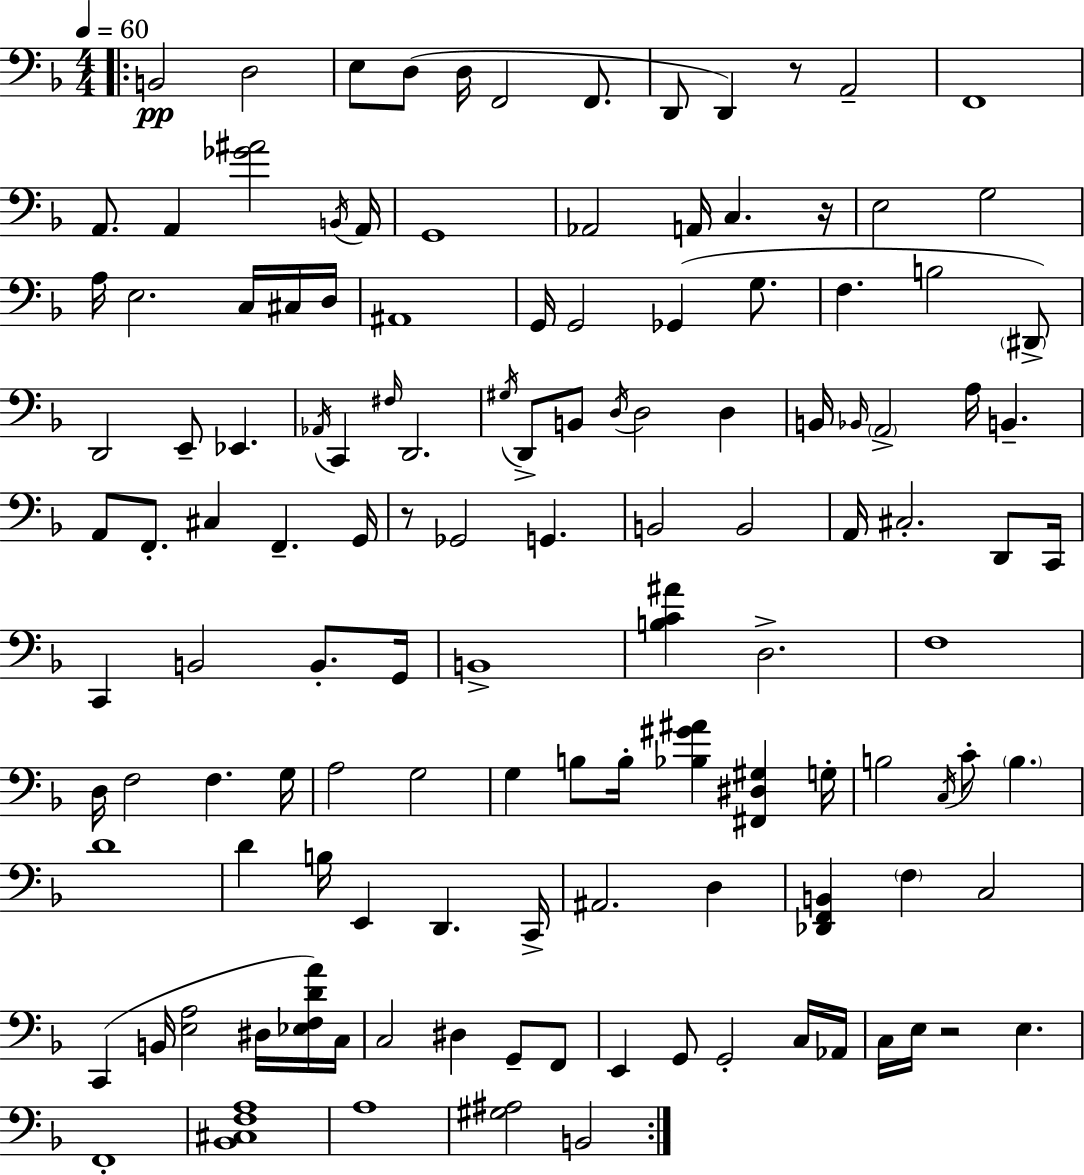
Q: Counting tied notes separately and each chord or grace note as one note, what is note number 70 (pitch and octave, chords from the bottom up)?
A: G2